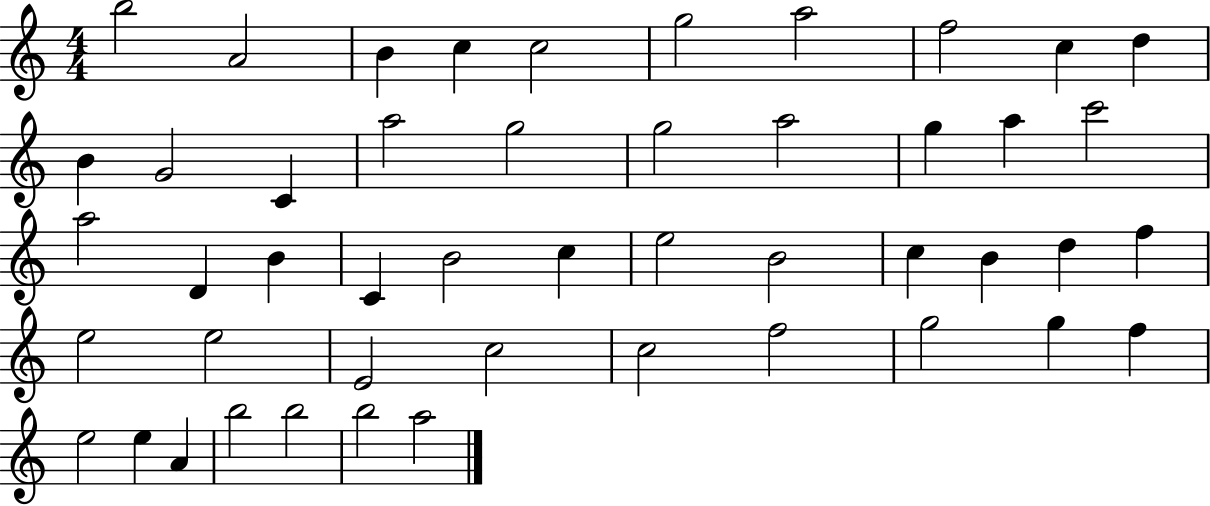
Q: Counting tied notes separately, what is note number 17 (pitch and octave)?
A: A5